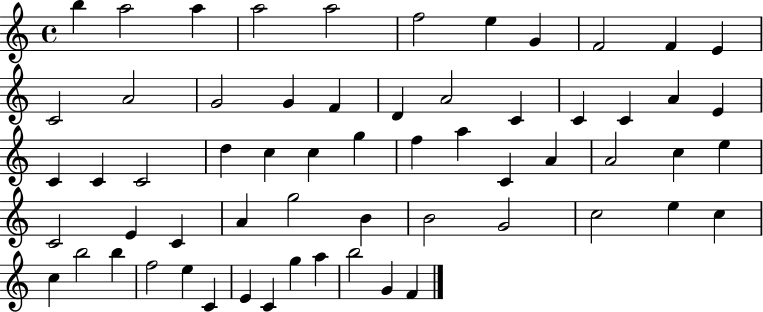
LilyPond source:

{
  \clef treble
  \time 4/4
  \defaultTimeSignature
  \key c \major
  b''4 a''2 a''4 | a''2 a''2 | f''2 e''4 g'4 | f'2 f'4 e'4 | \break c'2 a'2 | g'2 g'4 f'4 | d'4 a'2 c'4 | c'4 c'4 a'4 e'4 | \break c'4 c'4 c'2 | d''4 c''4 c''4 g''4 | f''4 a''4 c'4 a'4 | a'2 c''4 e''4 | \break c'2 e'4 c'4 | a'4 g''2 b'4 | b'2 g'2 | c''2 e''4 c''4 | \break c''4 b''2 b''4 | f''2 e''4 c'4 | e'4 c'4 g''4 a''4 | b''2 g'4 f'4 | \break \bar "|."
}